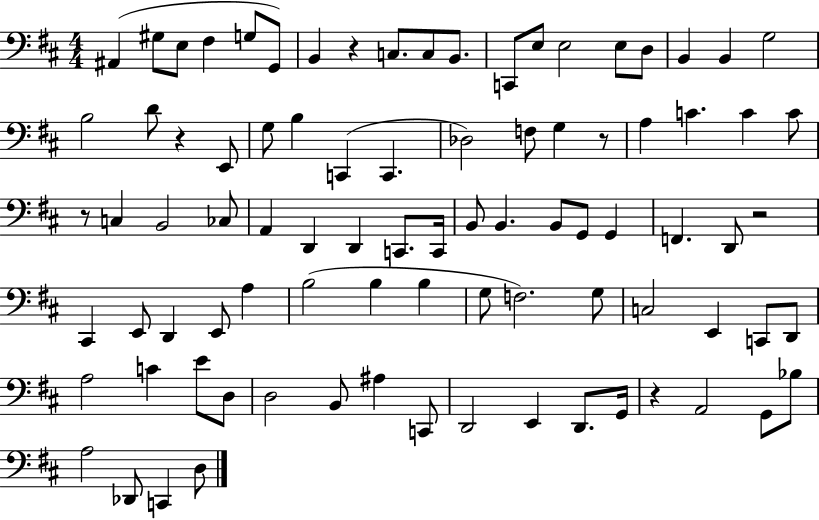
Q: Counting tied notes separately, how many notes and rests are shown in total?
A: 87